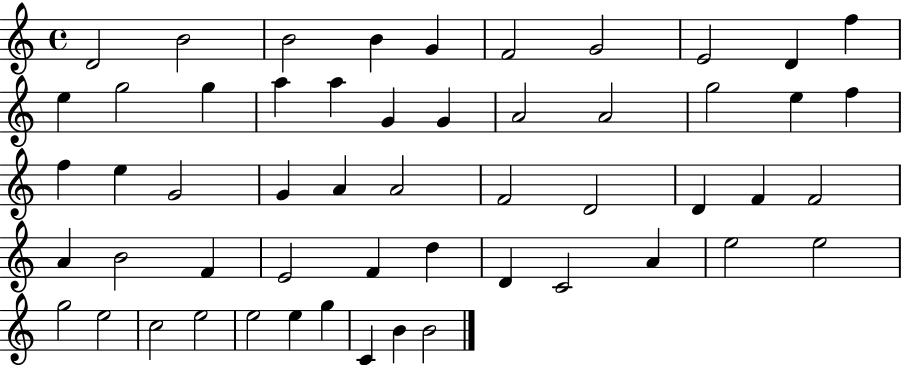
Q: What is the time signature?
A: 4/4